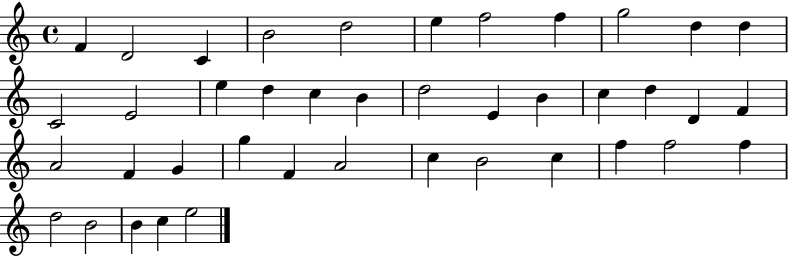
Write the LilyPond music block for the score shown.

{
  \clef treble
  \time 4/4
  \defaultTimeSignature
  \key c \major
  f'4 d'2 c'4 | b'2 d''2 | e''4 f''2 f''4 | g''2 d''4 d''4 | \break c'2 e'2 | e''4 d''4 c''4 b'4 | d''2 e'4 b'4 | c''4 d''4 d'4 f'4 | \break a'2 f'4 g'4 | g''4 f'4 a'2 | c''4 b'2 c''4 | f''4 f''2 f''4 | \break d''2 b'2 | b'4 c''4 e''2 | \bar "|."
}